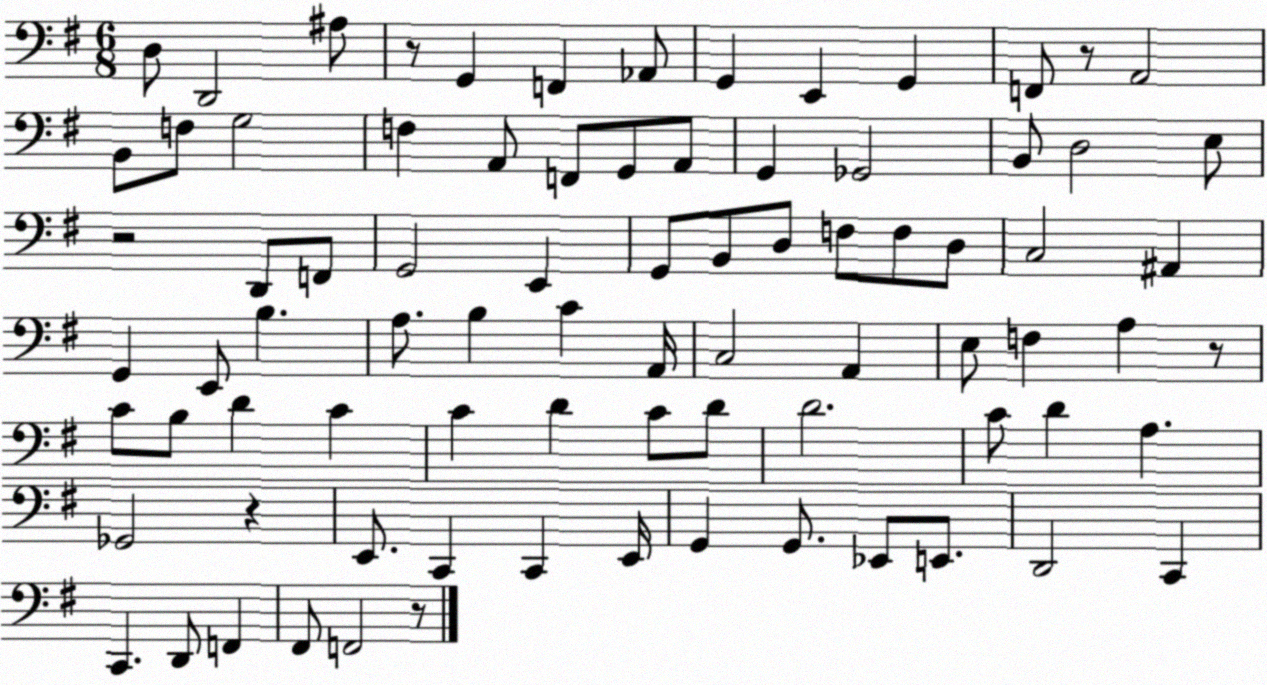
X:1
T:
M:6/8
L:1/8
K:G clef=bass
D, D,,4 ^A, | z G,,2 =F,,2 _A,, | G,,2 E,,2 G,,2 | =F,, z A,,4 |
B,, =F, G,4 | =F,2 A,, =F,, G,, A,, | G,,2 _G,,4 | B,, D,4 E, |
z4 D,, =F,, | G,,4 E,,2 | G,, B,, D, =F, =F, D, | C,4 ^A,,2 |
G,,2 E,, B,3 | A,3/2 B,2 C2 A,,/2 | C,4 A,,2 | E, =F,2 A,2 z |
C B, D2 C2 | C2 D2 C D | D6 | C D2 A,3 |
_G,,4 z2 | E,,3/2 C,,2 C,,2 E,,/2 | G,,2 G,,3/2 _E,, =E,,3/2 | D,,4 C,,2 |
C,,3 D,, =F,,2 | F,, =F,,4 z |]